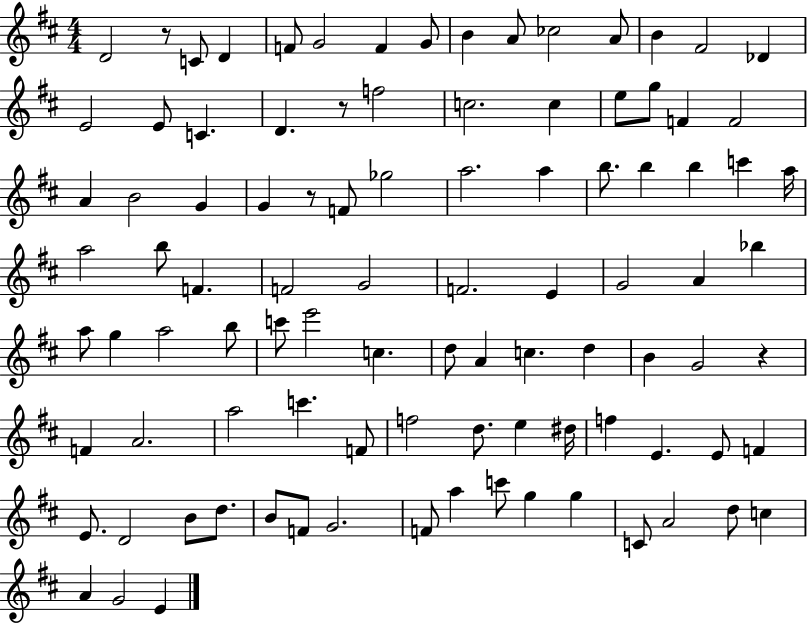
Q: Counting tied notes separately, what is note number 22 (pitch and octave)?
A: E5